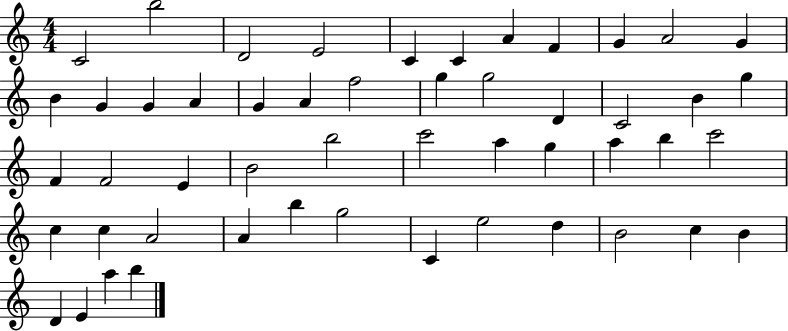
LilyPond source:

{
  \clef treble
  \numericTimeSignature
  \time 4/4
  \key c \major
  c'2 b''2 | d'2 e'2 | c'4 c'4 a'4 f'4 | g'4 a'2 g'4 | \break b'4 g'4 g'4 a'4 | g'4 a'4 f''2 | g''4 g''2 d'4 | c'2 b'4 g''4 | \break f'4 f'2 e'4 | b'2 b''2 | c'''2 a''4 g''4 | a''4 b''4 c'''2 | \break c''4 c''4 a'2 | a'4 b''4 g''2 | c'4 e''2 d''4 | b'2 c''4 b'4 | \break d'4 e'4 a''4 b''4 | \bar "|."
}